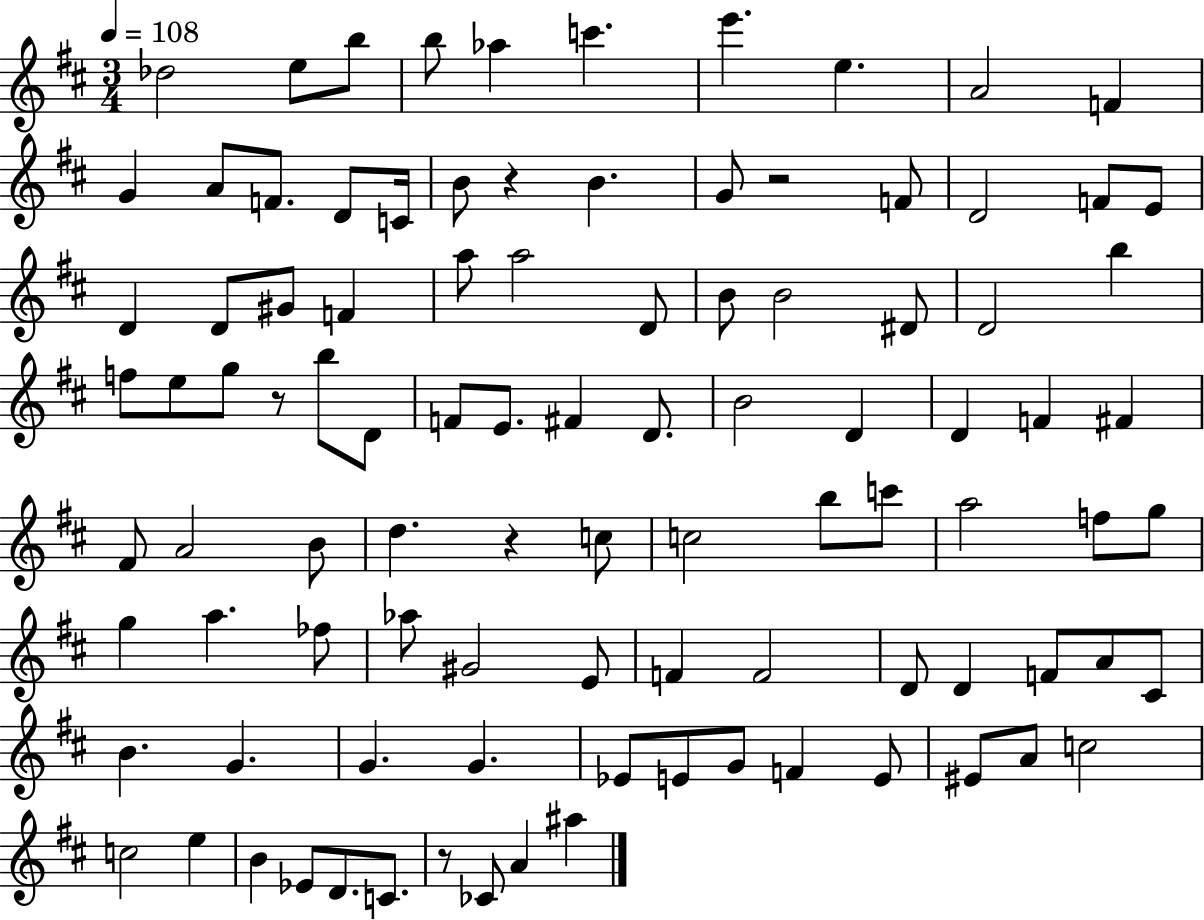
{
  \clef treble
  \numericTimeSignature
  \time 3/4
  \key d \major
  \tempo 4 = 108
  des''2 e''8 b''8 | b''8 aes''4 c'''4. | e'''4. e''4. | a'2 f'4 | \break g'4 a'8 f'8. d'8 c'16 | b'8 r4 b'4. | g'8 r2 f'8 | d'2 f'8 e'8 | \break d'4 d'8 gis'8 f'4 | a''8 a''2 d'8 | b'8 b'2 dis'8 | d'2 b''4 | \break f''8 e''8 g''8 r8 b''8 d'8 | f'8 e'8. fis'4 d'8. | b'2 d'4 | d'4 f'4 fis'4 | \break fis'8 a'2 b'8 | d''4. r4 c''8 | c''2 b''8 c'''8 | a''2 f''8 g''8 | \break g''4 a''4. fes''8 | aes''8 gis'2 e'8 | f'4 f'2 | d'8 d'4 f'8 a'8 cis'8 | \break b'4. g'4. | g'4. g'4. | ees'8 e'8 g'8 f'4 e'8 | eis'8 a'8 c''2 | \break c''2 e''4 | b'4 ees'8 d'8. c'8. | r8 ces'8 a'4 ais''4 | \bar "|."
}